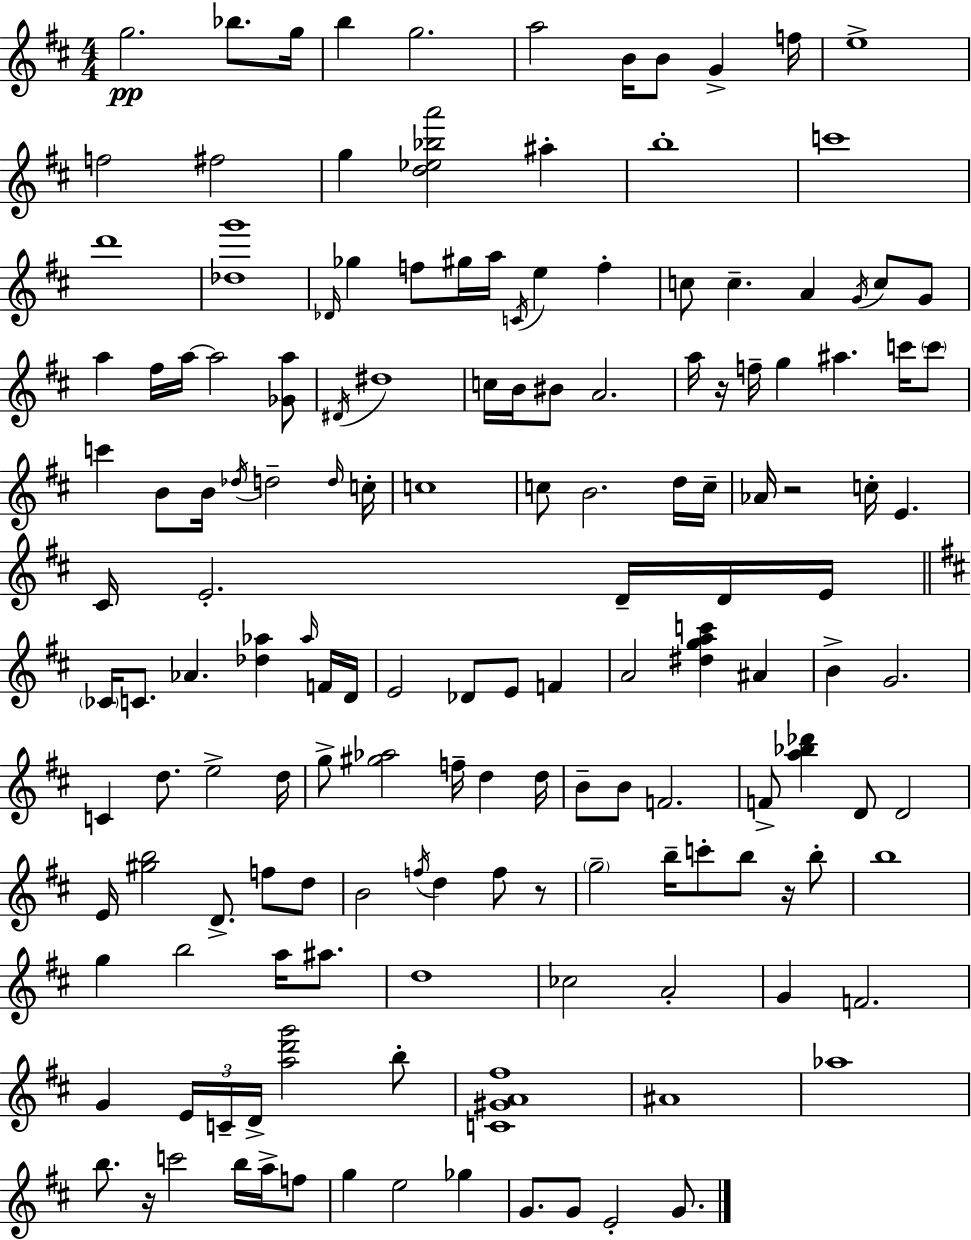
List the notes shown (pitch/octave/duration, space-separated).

G5/h. Bb5/e. G5/s B5/q G5/h. A5/h B4/s B4/e G4/q F5/s E5/w F5/h F#5/h G5/q [D5,Eb5,Bb5,A6]/h A#5/q B5/w C6/w D6/w [Db5,G6]/w {Db4/s} Gb5/q F5/e G#5/s A5/s {C4/s} E5/q F5/q C5/e C5/q. A4/q {G4/s} C5/e G4/e A5/q F#5/s A5/s A5/h [Gb4,A5]/e {D#4/s} D#5/w C5/s B4/s B#4/e A4/h. A5/s R/s F5/s G5/q A#5/q. C6/s C6/e C6/q B4/e B4/s {Db5/s} D5/h {D5/s} C5/s C5/w C5/e B4/h. D5/s C5/s Ab4/s R/h C5/s E4/q. C#4/s E4/h. D4/s D4/s E4/s Cb4/s C4/e. Ab4/q. [Db5,Ab5]/q {Ab5/s} F4/s D4/s E4/h Db4/e E4/e F4/q A4/h [D#5,G5,A5,C6]/q A#4/q B4/q G4/h. C4/q D5/e. E5/h D5/s G5/e [G#5,Ab5]/h F5/s D5/q D5/s B4/e B4/e F4/h. F4/e [A5,Bb5,Db6]/q D4/e D4/h E4/s [G#5,B5]/h D4/e. F5/e D5/e B4/h {F5/s} D5/q F5/e R/e G5/h B5/s C6/e B5/e R/s B5/e B5/w G5/q B5/h A5/s A#5/e. D5/w Cb5/h A4/h G4/q F4/h. G4/q 3(E4/s C4/s D4/s) [A5,D6,G6]/h B5/e [C4,G#4,A4,F#5]/w A#4/w Ab5/w B5/e. R/s C6/h B5/s A5/s F5/e G5/q E5/h Gb5/q G4/e. G4/e E4/h G4/e.